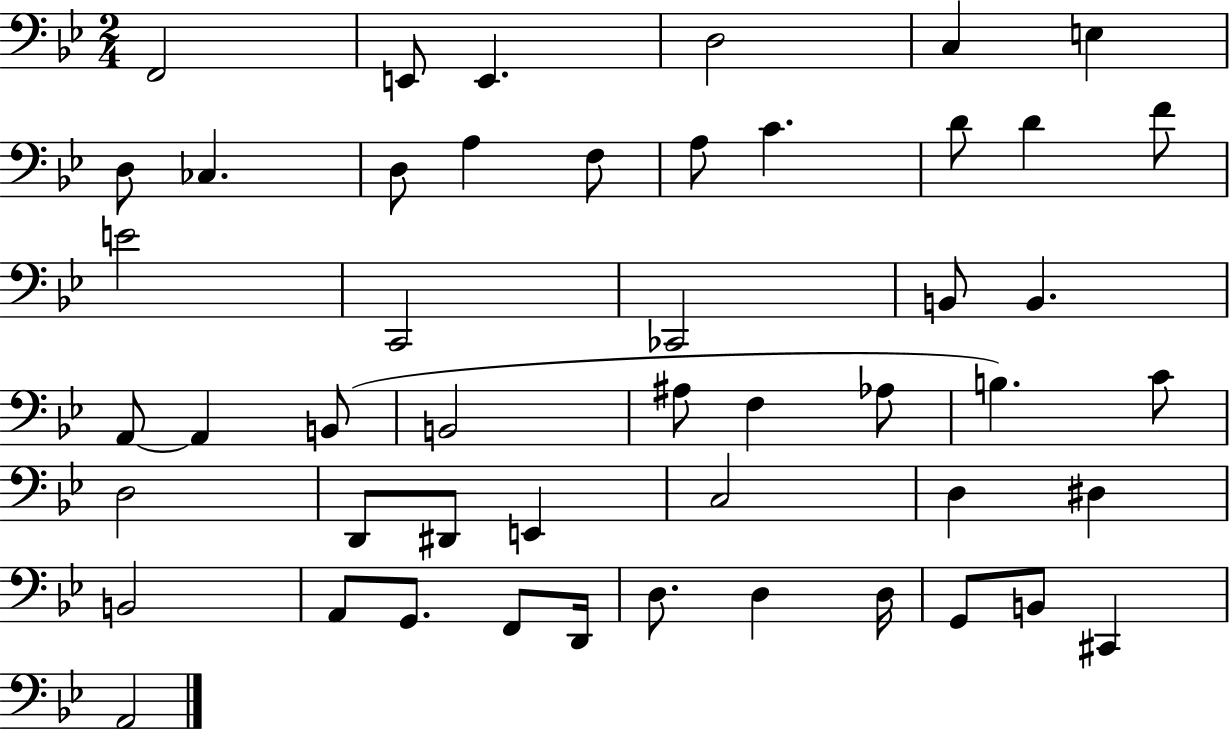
{
  \clef bass
  \numericTimeSignature
  \time 2/4
  \key bes \major
  f,2 | e,8 e,4. | d2 | c4 e4 | \break d8 ces4. | d8 a4 f8 | a8 c'4. | d'8 d'4 f'8 | \break e'2 | c,2 | ces,2 | b,8 b,4. | \break a,8~ a,4 b,8( | b,2 | ais8 f4 aes8 | b4.) c'8 | \break d2 | d,8 dis,8 e,4 | c2 | d4 dis4 | \break b,2 | a,8 g,8. f,8 d,16 | d8. d4 d16 | g,8 b,8 cis,4 | \break a,2 | \bar "|."
}